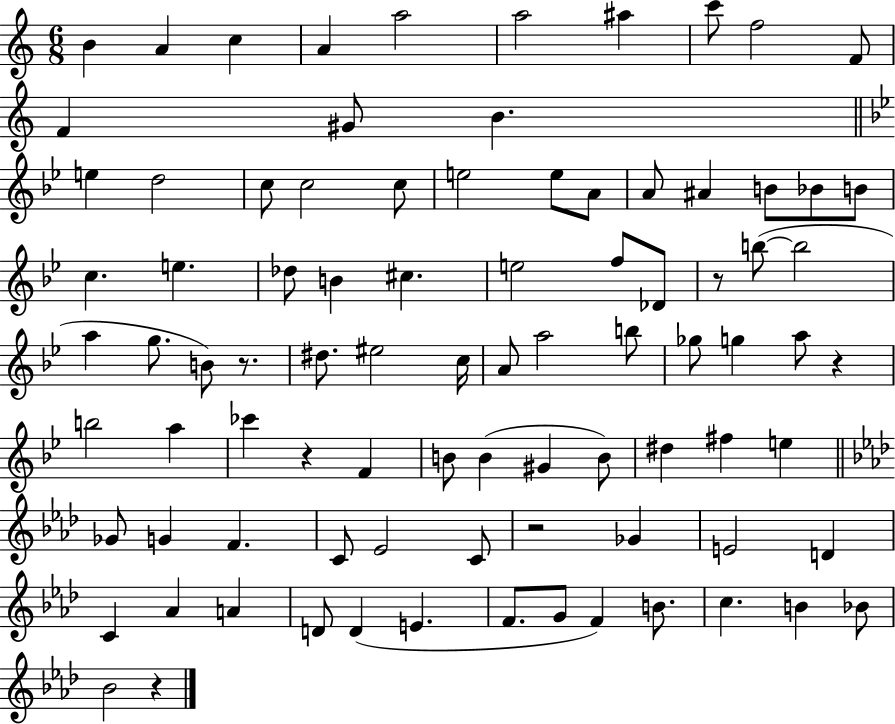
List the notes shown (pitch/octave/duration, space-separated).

B4/q A4/q C5/q A4/q A5/h A5/h A#5/q C6/e F5/h F4/e F4/q G#4/e B4/q. E5/q D5/h C5/e C5/h C5/e E5/h E5/e A4/e A4/e A#4/q B4/e Bb4/e B4/e C5/q. E5/q. Db5/e B4/q C#5/q. E5/h F5/e Db4/e R/e B5/e B5/h A5/q G5/e. B4/e R/e. D#5/e. E#5/h C5/s A4/e A5/h B5/e Gb5/e G5/q A5/e R/q B5/h A5/q Cb6/q R/q F4/q B4/e B4/q G#4/q B4/e D#5/q F#5/q E5/q Gb4/e G4/q F4/q. C4/e Eb4/h C4/e R/h Gb4/q E4/h D4/q C4/q Ab4/q A4/q D4/e D4/q E4/q. F4/e. G4/e F4/q B4/e. C5/q. B4/q Bb4/e Bb4/h R/q